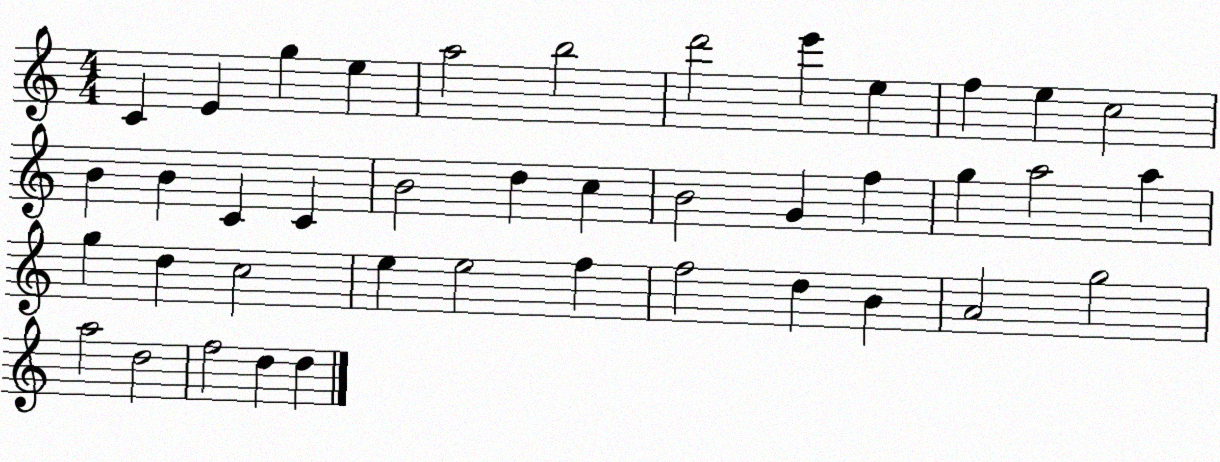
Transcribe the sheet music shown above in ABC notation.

X:1
T:
M:4/4
L:1/8
K:C
C2 E2 g2 e2 | a4 b4 | d'4 e'2 e2 | f2 e2 c4 |
B2 B2 C2 C2 | B4 d2 c2 | B4 G2 f2 | g2 a4 a2 |
g2 d2 c4 | e2 e4 f2 | f4 d2 B2 | A4 g4 |
a4 d4 | f4 d2 d2 |]